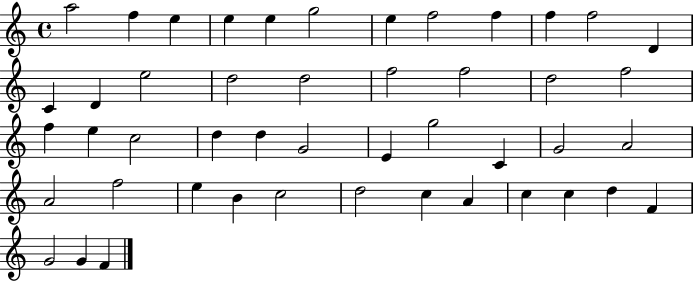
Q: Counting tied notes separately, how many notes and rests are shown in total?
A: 47